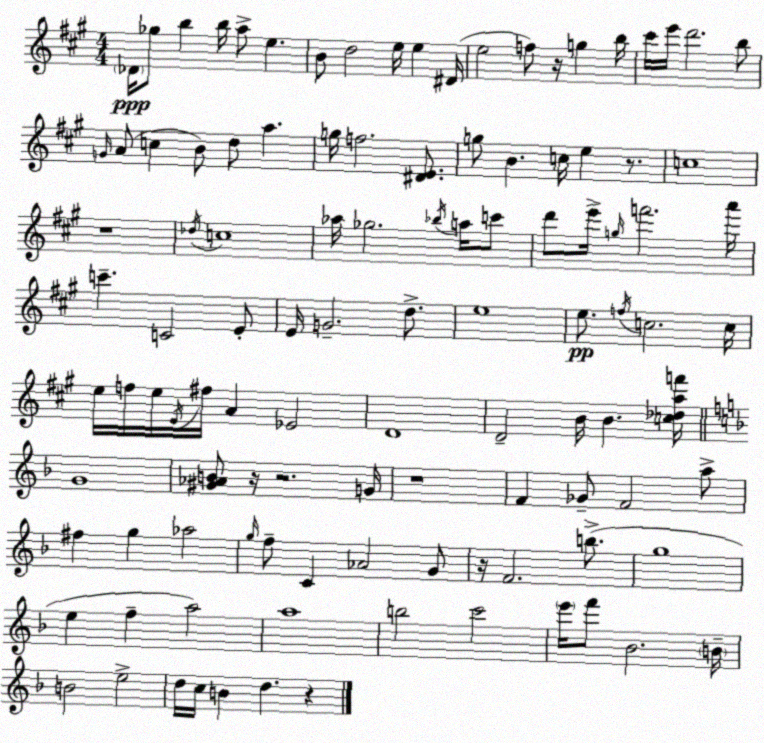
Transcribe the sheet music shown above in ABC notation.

X:1
T:
M:4/4
L:1/8
K:A
!ppp!_D/2 _g b2 b/2 !accent!a e3 | B d4 e/2 e2 (^D/2 | e4 =f) z/2 =g2 b/2 | c'/2 e'/2 d'6 b |
{=G/2} (A =c2 B) d a3 | =g/2 =f6 [^DE]3/2 | =g B3 =c/2 e2 z3/2 | =c8 |
z8 | {/_d/2} =c8 | _a/2 _g6 {/_b/2} =a/2 =c' | d' !accent!e'/2 {=g/2} =f'6 a'/2 |
!tenuto!=c'3 =C4 .E | E/2 !tenuto!=G6 !accent!d3/2 | e8 | !pp!e3/2 {/=f/2} =c6 =c/2 |
e/2 =f/2 e/2 {/E/2} ^f/2 A2 _E4 | D8 | !tenuto!D4 B/2 B3 [=c_da=f']/2 ||
K:F
G8 | [^G_A=B] z/2 z6 =G/2 | z8 | F2 !tenuto!_G F4 !accent!a |
^f2 g2 _a4 | {g/2} !tenuto!f C2 _A4 G | z/2 F6 (!accent!=b3/2 | g8 |
e2 !tenuto!f2 a4) | a8 | =b4 c'4 | e'/2 f' B6 !tenuto!=B/2 |
=B4 !accent!e4 | d/2 c/2 =B2 d3 z2 |]